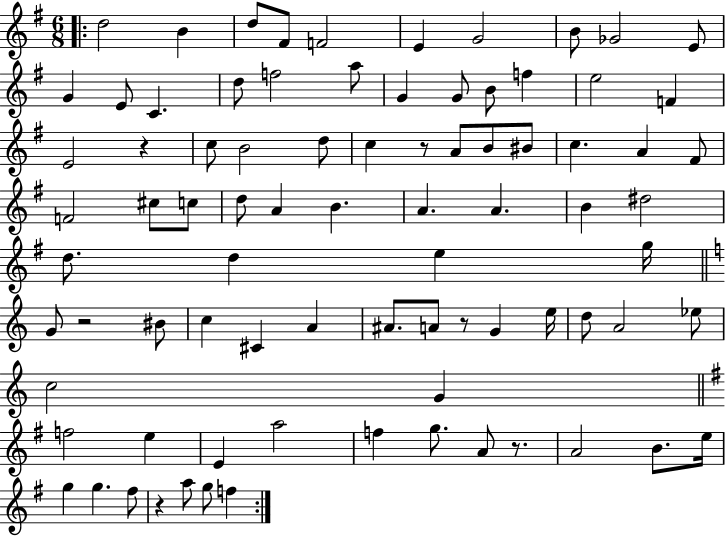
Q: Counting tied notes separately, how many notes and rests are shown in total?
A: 83